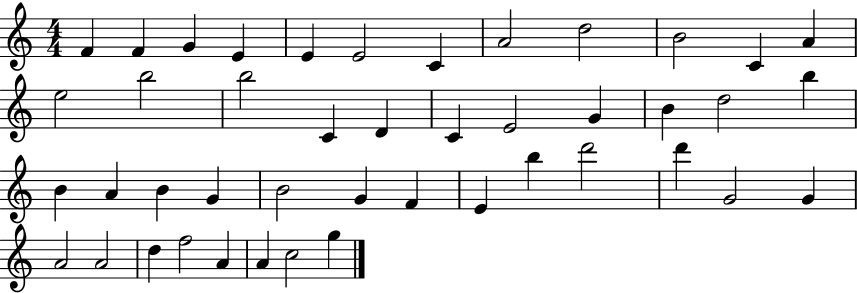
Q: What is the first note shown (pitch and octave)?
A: F4